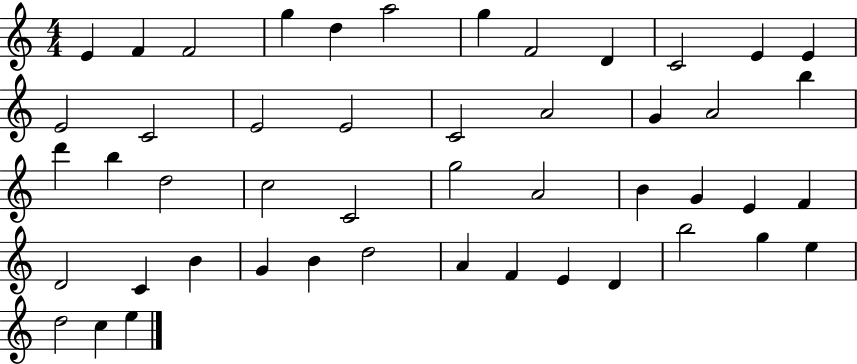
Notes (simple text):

E4/q F4/q F4/h G5/q D5/q A5/h G5/q F4/h D4/q C4/h E4/q E4/q E4/h C4/h E4/h E4/h C4/h A4/h G4/q A4/h B5/q D6/q B5/q D5/h C5/h C4/h G5/h A4/h B4/q G4/q E4/q F4/q D4/h C4/q B4/q G4/q B4/q D5/h A4/q F4/q E4/q D4/q B5/h G5/q E5/q D5/h C5/q E5/q